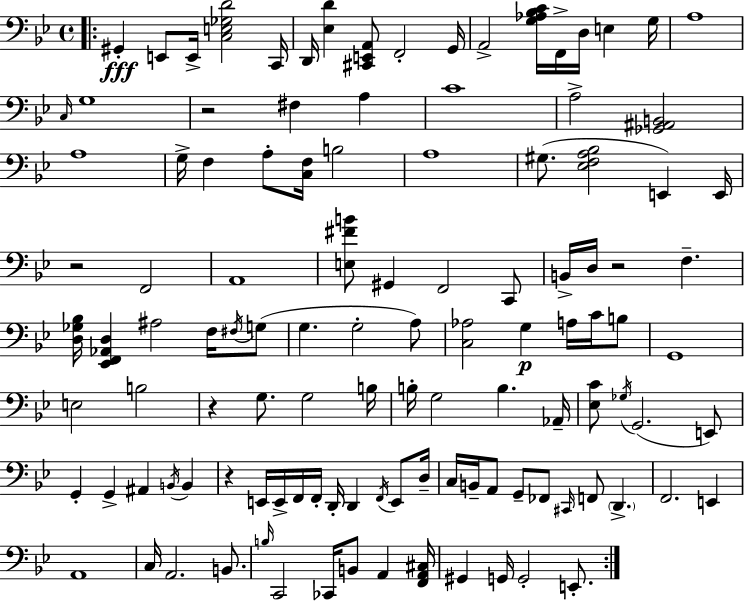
{
  \clef bass
  \time 4/4
  \defaultTimeSignature
  \key g \minor
  \repeat volta 2 { \bar ".|:" gis,4-.\fff e,8 e,16-> <c e ges d'>2 c,16 | d,16 <ees d'>4 <cis, e, a,>8 f,2-. g,16 | a,2-> <g aes bes c'>16 f,16-> d16 e4 g16 | a1 | \break \grace { c16 } g1 | r2 fis4 a4 | c'1 | a2-> <ges, ais, b,>2 | \break a1 | g16-> f4 a8-. <c f>16 b2 | a1 | gis8.( <ees f a bes>2 e,4) e,16 | \break r2 f,2 | a,1 | <e fis' b'>8 gis,4 f,2 c,8 | b,16-> d16 r2 f4.-- | \break <d ges bes>16 <ees, f, aes, d>4 ais2 f16 \acciaccatura { fis16 } g8( | g4. g2-. a8) | <c aes>2 g4\p a16 c'16 b8 | g,1 | \break e2 b2 | r4 g8. g2 b16 | b16-. g2 b4. aes,16-- | <ees c'>8 \acciaccatura { ges16 }( g,2. e,8) | \break g,4-. g,4-> ais,4 \acciaccatura { b,16 } b,4 | r4 e,16 e,16-> f,16 f,16-. d,16-. d,4 \acciaccatura { f,16 } e,8 d16-- | c16 b,16-- a,8 g,8-- fes,8 \grace { cis,16 } f,8 \parenthesize d,4.-> | f,2. e,4 | \break a,1 | c16 a,2. b,8. | \grace { b16 } c,2 ces,16 b,8 a,4 <f, a, cis>16 | gis,4 g,16 g,2-. e,8.-. | \break }
}